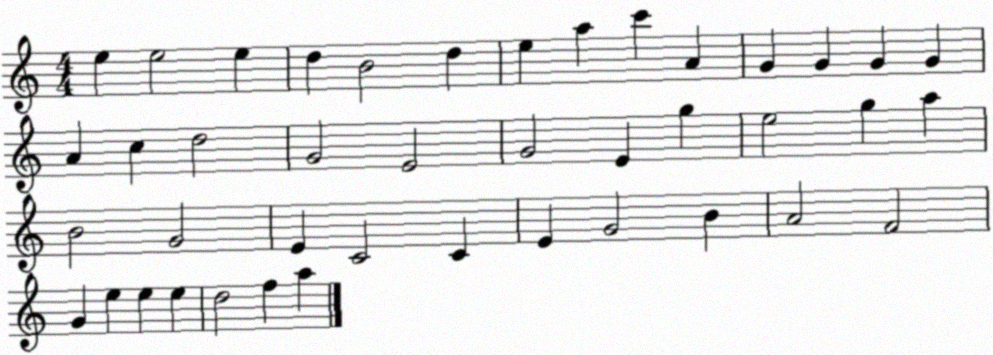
X:1
T:
M:4/4
L:1/8
K:C
e2 e4 e2 | d2 B4 d2 | e2 a2 c'2 A2 | G2 G2 G2 G2 |
A2 c2 d4 | G4 E4 | G4 E2 g2 | e4 g2 a2 |
B4 G4 | E2 C4 C2 | E2 G4 B2 | A4 F4 |
G2 e2 e2 e2 | d4 f2 a2 |]